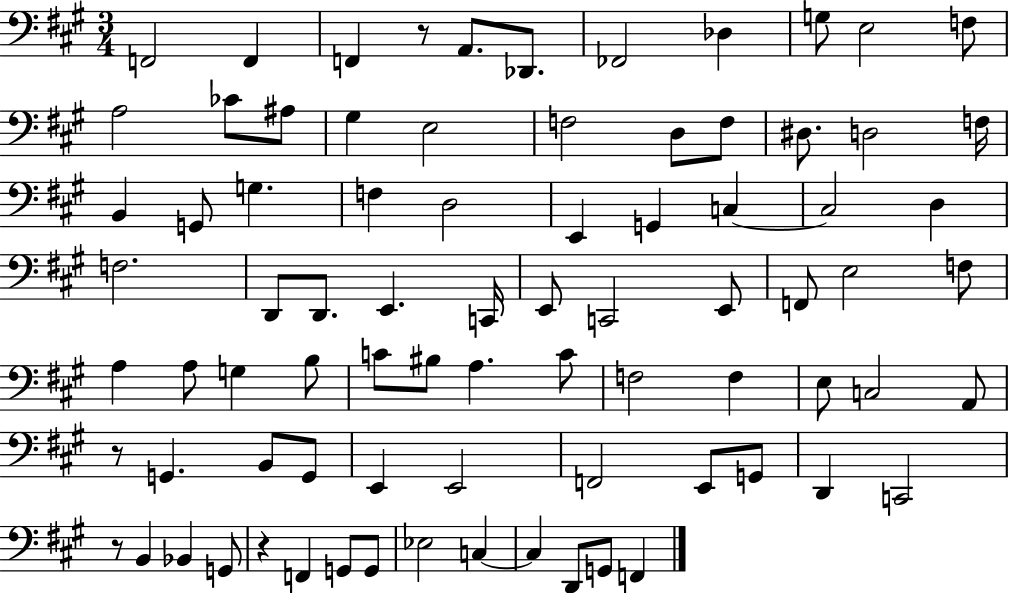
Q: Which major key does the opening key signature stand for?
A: A major